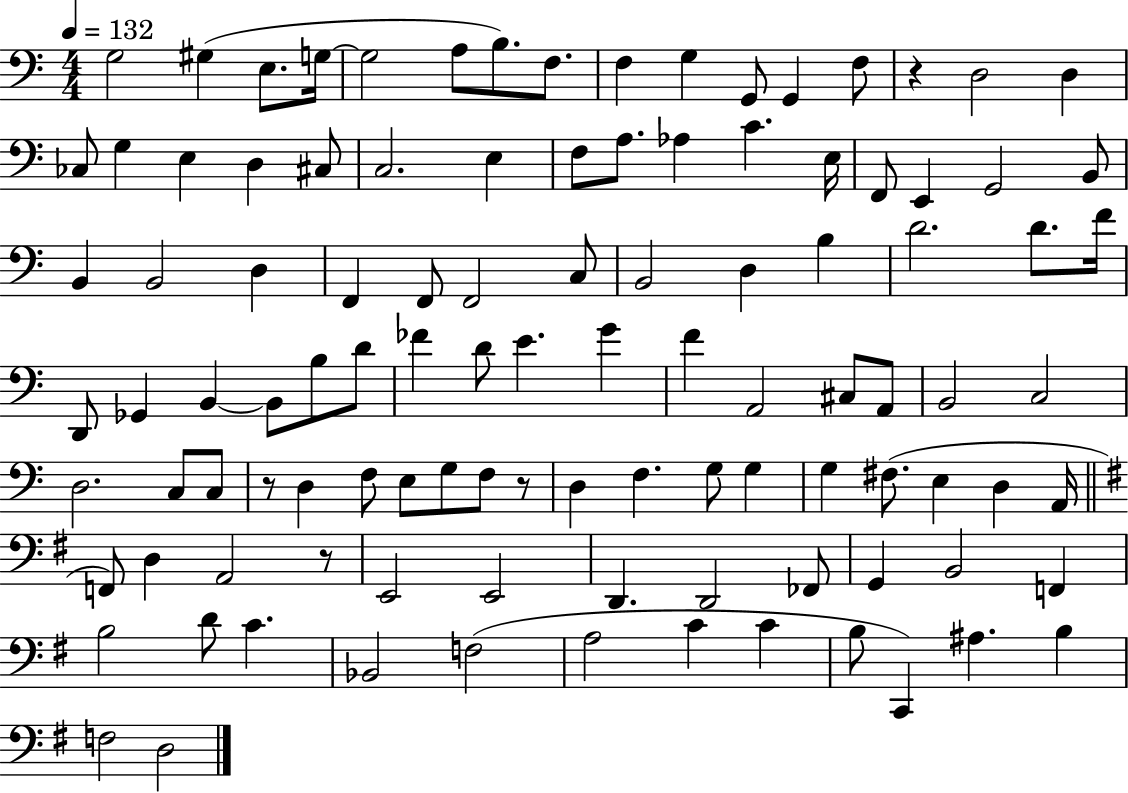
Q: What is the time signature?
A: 4/4